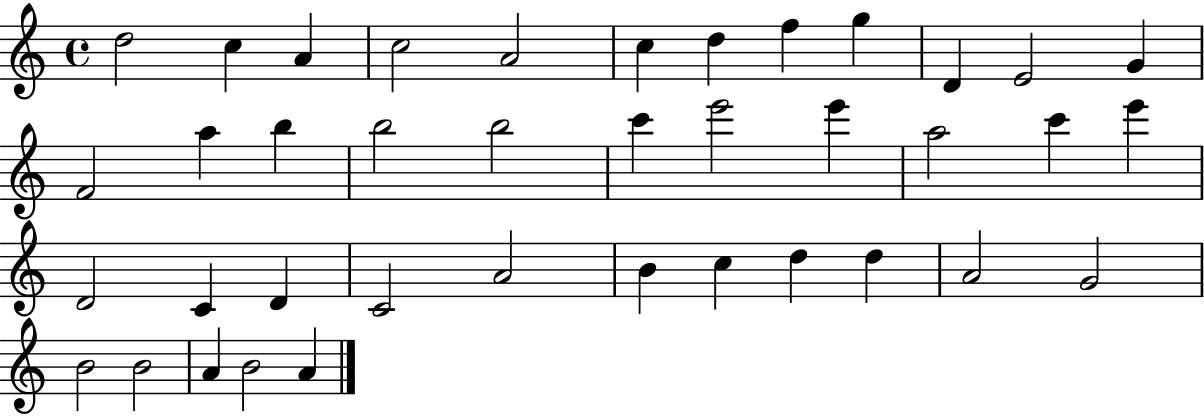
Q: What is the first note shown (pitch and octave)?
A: D5